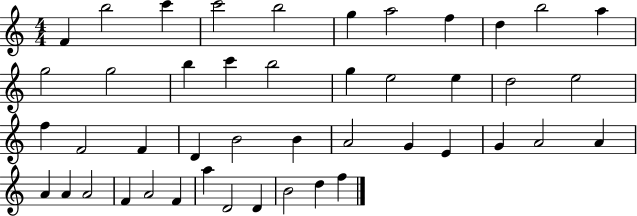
F4/q B5/h C6/q C6/h B5/h G5/q A5/h F5/q D5/q B5/h A5/q G5/h G5/h B5/q C6/q B5/h G5/q E5/h E5/q D5/h E5/h F5/q F4/h F4/q D4/q B4/h B4/q A4/h G4/q E4/q G4/q A4/h A4/q A4/q A4/q A4/h F4/q A4/h F4/q A5/q D4/h D4/q B4/h D5/q F5/q